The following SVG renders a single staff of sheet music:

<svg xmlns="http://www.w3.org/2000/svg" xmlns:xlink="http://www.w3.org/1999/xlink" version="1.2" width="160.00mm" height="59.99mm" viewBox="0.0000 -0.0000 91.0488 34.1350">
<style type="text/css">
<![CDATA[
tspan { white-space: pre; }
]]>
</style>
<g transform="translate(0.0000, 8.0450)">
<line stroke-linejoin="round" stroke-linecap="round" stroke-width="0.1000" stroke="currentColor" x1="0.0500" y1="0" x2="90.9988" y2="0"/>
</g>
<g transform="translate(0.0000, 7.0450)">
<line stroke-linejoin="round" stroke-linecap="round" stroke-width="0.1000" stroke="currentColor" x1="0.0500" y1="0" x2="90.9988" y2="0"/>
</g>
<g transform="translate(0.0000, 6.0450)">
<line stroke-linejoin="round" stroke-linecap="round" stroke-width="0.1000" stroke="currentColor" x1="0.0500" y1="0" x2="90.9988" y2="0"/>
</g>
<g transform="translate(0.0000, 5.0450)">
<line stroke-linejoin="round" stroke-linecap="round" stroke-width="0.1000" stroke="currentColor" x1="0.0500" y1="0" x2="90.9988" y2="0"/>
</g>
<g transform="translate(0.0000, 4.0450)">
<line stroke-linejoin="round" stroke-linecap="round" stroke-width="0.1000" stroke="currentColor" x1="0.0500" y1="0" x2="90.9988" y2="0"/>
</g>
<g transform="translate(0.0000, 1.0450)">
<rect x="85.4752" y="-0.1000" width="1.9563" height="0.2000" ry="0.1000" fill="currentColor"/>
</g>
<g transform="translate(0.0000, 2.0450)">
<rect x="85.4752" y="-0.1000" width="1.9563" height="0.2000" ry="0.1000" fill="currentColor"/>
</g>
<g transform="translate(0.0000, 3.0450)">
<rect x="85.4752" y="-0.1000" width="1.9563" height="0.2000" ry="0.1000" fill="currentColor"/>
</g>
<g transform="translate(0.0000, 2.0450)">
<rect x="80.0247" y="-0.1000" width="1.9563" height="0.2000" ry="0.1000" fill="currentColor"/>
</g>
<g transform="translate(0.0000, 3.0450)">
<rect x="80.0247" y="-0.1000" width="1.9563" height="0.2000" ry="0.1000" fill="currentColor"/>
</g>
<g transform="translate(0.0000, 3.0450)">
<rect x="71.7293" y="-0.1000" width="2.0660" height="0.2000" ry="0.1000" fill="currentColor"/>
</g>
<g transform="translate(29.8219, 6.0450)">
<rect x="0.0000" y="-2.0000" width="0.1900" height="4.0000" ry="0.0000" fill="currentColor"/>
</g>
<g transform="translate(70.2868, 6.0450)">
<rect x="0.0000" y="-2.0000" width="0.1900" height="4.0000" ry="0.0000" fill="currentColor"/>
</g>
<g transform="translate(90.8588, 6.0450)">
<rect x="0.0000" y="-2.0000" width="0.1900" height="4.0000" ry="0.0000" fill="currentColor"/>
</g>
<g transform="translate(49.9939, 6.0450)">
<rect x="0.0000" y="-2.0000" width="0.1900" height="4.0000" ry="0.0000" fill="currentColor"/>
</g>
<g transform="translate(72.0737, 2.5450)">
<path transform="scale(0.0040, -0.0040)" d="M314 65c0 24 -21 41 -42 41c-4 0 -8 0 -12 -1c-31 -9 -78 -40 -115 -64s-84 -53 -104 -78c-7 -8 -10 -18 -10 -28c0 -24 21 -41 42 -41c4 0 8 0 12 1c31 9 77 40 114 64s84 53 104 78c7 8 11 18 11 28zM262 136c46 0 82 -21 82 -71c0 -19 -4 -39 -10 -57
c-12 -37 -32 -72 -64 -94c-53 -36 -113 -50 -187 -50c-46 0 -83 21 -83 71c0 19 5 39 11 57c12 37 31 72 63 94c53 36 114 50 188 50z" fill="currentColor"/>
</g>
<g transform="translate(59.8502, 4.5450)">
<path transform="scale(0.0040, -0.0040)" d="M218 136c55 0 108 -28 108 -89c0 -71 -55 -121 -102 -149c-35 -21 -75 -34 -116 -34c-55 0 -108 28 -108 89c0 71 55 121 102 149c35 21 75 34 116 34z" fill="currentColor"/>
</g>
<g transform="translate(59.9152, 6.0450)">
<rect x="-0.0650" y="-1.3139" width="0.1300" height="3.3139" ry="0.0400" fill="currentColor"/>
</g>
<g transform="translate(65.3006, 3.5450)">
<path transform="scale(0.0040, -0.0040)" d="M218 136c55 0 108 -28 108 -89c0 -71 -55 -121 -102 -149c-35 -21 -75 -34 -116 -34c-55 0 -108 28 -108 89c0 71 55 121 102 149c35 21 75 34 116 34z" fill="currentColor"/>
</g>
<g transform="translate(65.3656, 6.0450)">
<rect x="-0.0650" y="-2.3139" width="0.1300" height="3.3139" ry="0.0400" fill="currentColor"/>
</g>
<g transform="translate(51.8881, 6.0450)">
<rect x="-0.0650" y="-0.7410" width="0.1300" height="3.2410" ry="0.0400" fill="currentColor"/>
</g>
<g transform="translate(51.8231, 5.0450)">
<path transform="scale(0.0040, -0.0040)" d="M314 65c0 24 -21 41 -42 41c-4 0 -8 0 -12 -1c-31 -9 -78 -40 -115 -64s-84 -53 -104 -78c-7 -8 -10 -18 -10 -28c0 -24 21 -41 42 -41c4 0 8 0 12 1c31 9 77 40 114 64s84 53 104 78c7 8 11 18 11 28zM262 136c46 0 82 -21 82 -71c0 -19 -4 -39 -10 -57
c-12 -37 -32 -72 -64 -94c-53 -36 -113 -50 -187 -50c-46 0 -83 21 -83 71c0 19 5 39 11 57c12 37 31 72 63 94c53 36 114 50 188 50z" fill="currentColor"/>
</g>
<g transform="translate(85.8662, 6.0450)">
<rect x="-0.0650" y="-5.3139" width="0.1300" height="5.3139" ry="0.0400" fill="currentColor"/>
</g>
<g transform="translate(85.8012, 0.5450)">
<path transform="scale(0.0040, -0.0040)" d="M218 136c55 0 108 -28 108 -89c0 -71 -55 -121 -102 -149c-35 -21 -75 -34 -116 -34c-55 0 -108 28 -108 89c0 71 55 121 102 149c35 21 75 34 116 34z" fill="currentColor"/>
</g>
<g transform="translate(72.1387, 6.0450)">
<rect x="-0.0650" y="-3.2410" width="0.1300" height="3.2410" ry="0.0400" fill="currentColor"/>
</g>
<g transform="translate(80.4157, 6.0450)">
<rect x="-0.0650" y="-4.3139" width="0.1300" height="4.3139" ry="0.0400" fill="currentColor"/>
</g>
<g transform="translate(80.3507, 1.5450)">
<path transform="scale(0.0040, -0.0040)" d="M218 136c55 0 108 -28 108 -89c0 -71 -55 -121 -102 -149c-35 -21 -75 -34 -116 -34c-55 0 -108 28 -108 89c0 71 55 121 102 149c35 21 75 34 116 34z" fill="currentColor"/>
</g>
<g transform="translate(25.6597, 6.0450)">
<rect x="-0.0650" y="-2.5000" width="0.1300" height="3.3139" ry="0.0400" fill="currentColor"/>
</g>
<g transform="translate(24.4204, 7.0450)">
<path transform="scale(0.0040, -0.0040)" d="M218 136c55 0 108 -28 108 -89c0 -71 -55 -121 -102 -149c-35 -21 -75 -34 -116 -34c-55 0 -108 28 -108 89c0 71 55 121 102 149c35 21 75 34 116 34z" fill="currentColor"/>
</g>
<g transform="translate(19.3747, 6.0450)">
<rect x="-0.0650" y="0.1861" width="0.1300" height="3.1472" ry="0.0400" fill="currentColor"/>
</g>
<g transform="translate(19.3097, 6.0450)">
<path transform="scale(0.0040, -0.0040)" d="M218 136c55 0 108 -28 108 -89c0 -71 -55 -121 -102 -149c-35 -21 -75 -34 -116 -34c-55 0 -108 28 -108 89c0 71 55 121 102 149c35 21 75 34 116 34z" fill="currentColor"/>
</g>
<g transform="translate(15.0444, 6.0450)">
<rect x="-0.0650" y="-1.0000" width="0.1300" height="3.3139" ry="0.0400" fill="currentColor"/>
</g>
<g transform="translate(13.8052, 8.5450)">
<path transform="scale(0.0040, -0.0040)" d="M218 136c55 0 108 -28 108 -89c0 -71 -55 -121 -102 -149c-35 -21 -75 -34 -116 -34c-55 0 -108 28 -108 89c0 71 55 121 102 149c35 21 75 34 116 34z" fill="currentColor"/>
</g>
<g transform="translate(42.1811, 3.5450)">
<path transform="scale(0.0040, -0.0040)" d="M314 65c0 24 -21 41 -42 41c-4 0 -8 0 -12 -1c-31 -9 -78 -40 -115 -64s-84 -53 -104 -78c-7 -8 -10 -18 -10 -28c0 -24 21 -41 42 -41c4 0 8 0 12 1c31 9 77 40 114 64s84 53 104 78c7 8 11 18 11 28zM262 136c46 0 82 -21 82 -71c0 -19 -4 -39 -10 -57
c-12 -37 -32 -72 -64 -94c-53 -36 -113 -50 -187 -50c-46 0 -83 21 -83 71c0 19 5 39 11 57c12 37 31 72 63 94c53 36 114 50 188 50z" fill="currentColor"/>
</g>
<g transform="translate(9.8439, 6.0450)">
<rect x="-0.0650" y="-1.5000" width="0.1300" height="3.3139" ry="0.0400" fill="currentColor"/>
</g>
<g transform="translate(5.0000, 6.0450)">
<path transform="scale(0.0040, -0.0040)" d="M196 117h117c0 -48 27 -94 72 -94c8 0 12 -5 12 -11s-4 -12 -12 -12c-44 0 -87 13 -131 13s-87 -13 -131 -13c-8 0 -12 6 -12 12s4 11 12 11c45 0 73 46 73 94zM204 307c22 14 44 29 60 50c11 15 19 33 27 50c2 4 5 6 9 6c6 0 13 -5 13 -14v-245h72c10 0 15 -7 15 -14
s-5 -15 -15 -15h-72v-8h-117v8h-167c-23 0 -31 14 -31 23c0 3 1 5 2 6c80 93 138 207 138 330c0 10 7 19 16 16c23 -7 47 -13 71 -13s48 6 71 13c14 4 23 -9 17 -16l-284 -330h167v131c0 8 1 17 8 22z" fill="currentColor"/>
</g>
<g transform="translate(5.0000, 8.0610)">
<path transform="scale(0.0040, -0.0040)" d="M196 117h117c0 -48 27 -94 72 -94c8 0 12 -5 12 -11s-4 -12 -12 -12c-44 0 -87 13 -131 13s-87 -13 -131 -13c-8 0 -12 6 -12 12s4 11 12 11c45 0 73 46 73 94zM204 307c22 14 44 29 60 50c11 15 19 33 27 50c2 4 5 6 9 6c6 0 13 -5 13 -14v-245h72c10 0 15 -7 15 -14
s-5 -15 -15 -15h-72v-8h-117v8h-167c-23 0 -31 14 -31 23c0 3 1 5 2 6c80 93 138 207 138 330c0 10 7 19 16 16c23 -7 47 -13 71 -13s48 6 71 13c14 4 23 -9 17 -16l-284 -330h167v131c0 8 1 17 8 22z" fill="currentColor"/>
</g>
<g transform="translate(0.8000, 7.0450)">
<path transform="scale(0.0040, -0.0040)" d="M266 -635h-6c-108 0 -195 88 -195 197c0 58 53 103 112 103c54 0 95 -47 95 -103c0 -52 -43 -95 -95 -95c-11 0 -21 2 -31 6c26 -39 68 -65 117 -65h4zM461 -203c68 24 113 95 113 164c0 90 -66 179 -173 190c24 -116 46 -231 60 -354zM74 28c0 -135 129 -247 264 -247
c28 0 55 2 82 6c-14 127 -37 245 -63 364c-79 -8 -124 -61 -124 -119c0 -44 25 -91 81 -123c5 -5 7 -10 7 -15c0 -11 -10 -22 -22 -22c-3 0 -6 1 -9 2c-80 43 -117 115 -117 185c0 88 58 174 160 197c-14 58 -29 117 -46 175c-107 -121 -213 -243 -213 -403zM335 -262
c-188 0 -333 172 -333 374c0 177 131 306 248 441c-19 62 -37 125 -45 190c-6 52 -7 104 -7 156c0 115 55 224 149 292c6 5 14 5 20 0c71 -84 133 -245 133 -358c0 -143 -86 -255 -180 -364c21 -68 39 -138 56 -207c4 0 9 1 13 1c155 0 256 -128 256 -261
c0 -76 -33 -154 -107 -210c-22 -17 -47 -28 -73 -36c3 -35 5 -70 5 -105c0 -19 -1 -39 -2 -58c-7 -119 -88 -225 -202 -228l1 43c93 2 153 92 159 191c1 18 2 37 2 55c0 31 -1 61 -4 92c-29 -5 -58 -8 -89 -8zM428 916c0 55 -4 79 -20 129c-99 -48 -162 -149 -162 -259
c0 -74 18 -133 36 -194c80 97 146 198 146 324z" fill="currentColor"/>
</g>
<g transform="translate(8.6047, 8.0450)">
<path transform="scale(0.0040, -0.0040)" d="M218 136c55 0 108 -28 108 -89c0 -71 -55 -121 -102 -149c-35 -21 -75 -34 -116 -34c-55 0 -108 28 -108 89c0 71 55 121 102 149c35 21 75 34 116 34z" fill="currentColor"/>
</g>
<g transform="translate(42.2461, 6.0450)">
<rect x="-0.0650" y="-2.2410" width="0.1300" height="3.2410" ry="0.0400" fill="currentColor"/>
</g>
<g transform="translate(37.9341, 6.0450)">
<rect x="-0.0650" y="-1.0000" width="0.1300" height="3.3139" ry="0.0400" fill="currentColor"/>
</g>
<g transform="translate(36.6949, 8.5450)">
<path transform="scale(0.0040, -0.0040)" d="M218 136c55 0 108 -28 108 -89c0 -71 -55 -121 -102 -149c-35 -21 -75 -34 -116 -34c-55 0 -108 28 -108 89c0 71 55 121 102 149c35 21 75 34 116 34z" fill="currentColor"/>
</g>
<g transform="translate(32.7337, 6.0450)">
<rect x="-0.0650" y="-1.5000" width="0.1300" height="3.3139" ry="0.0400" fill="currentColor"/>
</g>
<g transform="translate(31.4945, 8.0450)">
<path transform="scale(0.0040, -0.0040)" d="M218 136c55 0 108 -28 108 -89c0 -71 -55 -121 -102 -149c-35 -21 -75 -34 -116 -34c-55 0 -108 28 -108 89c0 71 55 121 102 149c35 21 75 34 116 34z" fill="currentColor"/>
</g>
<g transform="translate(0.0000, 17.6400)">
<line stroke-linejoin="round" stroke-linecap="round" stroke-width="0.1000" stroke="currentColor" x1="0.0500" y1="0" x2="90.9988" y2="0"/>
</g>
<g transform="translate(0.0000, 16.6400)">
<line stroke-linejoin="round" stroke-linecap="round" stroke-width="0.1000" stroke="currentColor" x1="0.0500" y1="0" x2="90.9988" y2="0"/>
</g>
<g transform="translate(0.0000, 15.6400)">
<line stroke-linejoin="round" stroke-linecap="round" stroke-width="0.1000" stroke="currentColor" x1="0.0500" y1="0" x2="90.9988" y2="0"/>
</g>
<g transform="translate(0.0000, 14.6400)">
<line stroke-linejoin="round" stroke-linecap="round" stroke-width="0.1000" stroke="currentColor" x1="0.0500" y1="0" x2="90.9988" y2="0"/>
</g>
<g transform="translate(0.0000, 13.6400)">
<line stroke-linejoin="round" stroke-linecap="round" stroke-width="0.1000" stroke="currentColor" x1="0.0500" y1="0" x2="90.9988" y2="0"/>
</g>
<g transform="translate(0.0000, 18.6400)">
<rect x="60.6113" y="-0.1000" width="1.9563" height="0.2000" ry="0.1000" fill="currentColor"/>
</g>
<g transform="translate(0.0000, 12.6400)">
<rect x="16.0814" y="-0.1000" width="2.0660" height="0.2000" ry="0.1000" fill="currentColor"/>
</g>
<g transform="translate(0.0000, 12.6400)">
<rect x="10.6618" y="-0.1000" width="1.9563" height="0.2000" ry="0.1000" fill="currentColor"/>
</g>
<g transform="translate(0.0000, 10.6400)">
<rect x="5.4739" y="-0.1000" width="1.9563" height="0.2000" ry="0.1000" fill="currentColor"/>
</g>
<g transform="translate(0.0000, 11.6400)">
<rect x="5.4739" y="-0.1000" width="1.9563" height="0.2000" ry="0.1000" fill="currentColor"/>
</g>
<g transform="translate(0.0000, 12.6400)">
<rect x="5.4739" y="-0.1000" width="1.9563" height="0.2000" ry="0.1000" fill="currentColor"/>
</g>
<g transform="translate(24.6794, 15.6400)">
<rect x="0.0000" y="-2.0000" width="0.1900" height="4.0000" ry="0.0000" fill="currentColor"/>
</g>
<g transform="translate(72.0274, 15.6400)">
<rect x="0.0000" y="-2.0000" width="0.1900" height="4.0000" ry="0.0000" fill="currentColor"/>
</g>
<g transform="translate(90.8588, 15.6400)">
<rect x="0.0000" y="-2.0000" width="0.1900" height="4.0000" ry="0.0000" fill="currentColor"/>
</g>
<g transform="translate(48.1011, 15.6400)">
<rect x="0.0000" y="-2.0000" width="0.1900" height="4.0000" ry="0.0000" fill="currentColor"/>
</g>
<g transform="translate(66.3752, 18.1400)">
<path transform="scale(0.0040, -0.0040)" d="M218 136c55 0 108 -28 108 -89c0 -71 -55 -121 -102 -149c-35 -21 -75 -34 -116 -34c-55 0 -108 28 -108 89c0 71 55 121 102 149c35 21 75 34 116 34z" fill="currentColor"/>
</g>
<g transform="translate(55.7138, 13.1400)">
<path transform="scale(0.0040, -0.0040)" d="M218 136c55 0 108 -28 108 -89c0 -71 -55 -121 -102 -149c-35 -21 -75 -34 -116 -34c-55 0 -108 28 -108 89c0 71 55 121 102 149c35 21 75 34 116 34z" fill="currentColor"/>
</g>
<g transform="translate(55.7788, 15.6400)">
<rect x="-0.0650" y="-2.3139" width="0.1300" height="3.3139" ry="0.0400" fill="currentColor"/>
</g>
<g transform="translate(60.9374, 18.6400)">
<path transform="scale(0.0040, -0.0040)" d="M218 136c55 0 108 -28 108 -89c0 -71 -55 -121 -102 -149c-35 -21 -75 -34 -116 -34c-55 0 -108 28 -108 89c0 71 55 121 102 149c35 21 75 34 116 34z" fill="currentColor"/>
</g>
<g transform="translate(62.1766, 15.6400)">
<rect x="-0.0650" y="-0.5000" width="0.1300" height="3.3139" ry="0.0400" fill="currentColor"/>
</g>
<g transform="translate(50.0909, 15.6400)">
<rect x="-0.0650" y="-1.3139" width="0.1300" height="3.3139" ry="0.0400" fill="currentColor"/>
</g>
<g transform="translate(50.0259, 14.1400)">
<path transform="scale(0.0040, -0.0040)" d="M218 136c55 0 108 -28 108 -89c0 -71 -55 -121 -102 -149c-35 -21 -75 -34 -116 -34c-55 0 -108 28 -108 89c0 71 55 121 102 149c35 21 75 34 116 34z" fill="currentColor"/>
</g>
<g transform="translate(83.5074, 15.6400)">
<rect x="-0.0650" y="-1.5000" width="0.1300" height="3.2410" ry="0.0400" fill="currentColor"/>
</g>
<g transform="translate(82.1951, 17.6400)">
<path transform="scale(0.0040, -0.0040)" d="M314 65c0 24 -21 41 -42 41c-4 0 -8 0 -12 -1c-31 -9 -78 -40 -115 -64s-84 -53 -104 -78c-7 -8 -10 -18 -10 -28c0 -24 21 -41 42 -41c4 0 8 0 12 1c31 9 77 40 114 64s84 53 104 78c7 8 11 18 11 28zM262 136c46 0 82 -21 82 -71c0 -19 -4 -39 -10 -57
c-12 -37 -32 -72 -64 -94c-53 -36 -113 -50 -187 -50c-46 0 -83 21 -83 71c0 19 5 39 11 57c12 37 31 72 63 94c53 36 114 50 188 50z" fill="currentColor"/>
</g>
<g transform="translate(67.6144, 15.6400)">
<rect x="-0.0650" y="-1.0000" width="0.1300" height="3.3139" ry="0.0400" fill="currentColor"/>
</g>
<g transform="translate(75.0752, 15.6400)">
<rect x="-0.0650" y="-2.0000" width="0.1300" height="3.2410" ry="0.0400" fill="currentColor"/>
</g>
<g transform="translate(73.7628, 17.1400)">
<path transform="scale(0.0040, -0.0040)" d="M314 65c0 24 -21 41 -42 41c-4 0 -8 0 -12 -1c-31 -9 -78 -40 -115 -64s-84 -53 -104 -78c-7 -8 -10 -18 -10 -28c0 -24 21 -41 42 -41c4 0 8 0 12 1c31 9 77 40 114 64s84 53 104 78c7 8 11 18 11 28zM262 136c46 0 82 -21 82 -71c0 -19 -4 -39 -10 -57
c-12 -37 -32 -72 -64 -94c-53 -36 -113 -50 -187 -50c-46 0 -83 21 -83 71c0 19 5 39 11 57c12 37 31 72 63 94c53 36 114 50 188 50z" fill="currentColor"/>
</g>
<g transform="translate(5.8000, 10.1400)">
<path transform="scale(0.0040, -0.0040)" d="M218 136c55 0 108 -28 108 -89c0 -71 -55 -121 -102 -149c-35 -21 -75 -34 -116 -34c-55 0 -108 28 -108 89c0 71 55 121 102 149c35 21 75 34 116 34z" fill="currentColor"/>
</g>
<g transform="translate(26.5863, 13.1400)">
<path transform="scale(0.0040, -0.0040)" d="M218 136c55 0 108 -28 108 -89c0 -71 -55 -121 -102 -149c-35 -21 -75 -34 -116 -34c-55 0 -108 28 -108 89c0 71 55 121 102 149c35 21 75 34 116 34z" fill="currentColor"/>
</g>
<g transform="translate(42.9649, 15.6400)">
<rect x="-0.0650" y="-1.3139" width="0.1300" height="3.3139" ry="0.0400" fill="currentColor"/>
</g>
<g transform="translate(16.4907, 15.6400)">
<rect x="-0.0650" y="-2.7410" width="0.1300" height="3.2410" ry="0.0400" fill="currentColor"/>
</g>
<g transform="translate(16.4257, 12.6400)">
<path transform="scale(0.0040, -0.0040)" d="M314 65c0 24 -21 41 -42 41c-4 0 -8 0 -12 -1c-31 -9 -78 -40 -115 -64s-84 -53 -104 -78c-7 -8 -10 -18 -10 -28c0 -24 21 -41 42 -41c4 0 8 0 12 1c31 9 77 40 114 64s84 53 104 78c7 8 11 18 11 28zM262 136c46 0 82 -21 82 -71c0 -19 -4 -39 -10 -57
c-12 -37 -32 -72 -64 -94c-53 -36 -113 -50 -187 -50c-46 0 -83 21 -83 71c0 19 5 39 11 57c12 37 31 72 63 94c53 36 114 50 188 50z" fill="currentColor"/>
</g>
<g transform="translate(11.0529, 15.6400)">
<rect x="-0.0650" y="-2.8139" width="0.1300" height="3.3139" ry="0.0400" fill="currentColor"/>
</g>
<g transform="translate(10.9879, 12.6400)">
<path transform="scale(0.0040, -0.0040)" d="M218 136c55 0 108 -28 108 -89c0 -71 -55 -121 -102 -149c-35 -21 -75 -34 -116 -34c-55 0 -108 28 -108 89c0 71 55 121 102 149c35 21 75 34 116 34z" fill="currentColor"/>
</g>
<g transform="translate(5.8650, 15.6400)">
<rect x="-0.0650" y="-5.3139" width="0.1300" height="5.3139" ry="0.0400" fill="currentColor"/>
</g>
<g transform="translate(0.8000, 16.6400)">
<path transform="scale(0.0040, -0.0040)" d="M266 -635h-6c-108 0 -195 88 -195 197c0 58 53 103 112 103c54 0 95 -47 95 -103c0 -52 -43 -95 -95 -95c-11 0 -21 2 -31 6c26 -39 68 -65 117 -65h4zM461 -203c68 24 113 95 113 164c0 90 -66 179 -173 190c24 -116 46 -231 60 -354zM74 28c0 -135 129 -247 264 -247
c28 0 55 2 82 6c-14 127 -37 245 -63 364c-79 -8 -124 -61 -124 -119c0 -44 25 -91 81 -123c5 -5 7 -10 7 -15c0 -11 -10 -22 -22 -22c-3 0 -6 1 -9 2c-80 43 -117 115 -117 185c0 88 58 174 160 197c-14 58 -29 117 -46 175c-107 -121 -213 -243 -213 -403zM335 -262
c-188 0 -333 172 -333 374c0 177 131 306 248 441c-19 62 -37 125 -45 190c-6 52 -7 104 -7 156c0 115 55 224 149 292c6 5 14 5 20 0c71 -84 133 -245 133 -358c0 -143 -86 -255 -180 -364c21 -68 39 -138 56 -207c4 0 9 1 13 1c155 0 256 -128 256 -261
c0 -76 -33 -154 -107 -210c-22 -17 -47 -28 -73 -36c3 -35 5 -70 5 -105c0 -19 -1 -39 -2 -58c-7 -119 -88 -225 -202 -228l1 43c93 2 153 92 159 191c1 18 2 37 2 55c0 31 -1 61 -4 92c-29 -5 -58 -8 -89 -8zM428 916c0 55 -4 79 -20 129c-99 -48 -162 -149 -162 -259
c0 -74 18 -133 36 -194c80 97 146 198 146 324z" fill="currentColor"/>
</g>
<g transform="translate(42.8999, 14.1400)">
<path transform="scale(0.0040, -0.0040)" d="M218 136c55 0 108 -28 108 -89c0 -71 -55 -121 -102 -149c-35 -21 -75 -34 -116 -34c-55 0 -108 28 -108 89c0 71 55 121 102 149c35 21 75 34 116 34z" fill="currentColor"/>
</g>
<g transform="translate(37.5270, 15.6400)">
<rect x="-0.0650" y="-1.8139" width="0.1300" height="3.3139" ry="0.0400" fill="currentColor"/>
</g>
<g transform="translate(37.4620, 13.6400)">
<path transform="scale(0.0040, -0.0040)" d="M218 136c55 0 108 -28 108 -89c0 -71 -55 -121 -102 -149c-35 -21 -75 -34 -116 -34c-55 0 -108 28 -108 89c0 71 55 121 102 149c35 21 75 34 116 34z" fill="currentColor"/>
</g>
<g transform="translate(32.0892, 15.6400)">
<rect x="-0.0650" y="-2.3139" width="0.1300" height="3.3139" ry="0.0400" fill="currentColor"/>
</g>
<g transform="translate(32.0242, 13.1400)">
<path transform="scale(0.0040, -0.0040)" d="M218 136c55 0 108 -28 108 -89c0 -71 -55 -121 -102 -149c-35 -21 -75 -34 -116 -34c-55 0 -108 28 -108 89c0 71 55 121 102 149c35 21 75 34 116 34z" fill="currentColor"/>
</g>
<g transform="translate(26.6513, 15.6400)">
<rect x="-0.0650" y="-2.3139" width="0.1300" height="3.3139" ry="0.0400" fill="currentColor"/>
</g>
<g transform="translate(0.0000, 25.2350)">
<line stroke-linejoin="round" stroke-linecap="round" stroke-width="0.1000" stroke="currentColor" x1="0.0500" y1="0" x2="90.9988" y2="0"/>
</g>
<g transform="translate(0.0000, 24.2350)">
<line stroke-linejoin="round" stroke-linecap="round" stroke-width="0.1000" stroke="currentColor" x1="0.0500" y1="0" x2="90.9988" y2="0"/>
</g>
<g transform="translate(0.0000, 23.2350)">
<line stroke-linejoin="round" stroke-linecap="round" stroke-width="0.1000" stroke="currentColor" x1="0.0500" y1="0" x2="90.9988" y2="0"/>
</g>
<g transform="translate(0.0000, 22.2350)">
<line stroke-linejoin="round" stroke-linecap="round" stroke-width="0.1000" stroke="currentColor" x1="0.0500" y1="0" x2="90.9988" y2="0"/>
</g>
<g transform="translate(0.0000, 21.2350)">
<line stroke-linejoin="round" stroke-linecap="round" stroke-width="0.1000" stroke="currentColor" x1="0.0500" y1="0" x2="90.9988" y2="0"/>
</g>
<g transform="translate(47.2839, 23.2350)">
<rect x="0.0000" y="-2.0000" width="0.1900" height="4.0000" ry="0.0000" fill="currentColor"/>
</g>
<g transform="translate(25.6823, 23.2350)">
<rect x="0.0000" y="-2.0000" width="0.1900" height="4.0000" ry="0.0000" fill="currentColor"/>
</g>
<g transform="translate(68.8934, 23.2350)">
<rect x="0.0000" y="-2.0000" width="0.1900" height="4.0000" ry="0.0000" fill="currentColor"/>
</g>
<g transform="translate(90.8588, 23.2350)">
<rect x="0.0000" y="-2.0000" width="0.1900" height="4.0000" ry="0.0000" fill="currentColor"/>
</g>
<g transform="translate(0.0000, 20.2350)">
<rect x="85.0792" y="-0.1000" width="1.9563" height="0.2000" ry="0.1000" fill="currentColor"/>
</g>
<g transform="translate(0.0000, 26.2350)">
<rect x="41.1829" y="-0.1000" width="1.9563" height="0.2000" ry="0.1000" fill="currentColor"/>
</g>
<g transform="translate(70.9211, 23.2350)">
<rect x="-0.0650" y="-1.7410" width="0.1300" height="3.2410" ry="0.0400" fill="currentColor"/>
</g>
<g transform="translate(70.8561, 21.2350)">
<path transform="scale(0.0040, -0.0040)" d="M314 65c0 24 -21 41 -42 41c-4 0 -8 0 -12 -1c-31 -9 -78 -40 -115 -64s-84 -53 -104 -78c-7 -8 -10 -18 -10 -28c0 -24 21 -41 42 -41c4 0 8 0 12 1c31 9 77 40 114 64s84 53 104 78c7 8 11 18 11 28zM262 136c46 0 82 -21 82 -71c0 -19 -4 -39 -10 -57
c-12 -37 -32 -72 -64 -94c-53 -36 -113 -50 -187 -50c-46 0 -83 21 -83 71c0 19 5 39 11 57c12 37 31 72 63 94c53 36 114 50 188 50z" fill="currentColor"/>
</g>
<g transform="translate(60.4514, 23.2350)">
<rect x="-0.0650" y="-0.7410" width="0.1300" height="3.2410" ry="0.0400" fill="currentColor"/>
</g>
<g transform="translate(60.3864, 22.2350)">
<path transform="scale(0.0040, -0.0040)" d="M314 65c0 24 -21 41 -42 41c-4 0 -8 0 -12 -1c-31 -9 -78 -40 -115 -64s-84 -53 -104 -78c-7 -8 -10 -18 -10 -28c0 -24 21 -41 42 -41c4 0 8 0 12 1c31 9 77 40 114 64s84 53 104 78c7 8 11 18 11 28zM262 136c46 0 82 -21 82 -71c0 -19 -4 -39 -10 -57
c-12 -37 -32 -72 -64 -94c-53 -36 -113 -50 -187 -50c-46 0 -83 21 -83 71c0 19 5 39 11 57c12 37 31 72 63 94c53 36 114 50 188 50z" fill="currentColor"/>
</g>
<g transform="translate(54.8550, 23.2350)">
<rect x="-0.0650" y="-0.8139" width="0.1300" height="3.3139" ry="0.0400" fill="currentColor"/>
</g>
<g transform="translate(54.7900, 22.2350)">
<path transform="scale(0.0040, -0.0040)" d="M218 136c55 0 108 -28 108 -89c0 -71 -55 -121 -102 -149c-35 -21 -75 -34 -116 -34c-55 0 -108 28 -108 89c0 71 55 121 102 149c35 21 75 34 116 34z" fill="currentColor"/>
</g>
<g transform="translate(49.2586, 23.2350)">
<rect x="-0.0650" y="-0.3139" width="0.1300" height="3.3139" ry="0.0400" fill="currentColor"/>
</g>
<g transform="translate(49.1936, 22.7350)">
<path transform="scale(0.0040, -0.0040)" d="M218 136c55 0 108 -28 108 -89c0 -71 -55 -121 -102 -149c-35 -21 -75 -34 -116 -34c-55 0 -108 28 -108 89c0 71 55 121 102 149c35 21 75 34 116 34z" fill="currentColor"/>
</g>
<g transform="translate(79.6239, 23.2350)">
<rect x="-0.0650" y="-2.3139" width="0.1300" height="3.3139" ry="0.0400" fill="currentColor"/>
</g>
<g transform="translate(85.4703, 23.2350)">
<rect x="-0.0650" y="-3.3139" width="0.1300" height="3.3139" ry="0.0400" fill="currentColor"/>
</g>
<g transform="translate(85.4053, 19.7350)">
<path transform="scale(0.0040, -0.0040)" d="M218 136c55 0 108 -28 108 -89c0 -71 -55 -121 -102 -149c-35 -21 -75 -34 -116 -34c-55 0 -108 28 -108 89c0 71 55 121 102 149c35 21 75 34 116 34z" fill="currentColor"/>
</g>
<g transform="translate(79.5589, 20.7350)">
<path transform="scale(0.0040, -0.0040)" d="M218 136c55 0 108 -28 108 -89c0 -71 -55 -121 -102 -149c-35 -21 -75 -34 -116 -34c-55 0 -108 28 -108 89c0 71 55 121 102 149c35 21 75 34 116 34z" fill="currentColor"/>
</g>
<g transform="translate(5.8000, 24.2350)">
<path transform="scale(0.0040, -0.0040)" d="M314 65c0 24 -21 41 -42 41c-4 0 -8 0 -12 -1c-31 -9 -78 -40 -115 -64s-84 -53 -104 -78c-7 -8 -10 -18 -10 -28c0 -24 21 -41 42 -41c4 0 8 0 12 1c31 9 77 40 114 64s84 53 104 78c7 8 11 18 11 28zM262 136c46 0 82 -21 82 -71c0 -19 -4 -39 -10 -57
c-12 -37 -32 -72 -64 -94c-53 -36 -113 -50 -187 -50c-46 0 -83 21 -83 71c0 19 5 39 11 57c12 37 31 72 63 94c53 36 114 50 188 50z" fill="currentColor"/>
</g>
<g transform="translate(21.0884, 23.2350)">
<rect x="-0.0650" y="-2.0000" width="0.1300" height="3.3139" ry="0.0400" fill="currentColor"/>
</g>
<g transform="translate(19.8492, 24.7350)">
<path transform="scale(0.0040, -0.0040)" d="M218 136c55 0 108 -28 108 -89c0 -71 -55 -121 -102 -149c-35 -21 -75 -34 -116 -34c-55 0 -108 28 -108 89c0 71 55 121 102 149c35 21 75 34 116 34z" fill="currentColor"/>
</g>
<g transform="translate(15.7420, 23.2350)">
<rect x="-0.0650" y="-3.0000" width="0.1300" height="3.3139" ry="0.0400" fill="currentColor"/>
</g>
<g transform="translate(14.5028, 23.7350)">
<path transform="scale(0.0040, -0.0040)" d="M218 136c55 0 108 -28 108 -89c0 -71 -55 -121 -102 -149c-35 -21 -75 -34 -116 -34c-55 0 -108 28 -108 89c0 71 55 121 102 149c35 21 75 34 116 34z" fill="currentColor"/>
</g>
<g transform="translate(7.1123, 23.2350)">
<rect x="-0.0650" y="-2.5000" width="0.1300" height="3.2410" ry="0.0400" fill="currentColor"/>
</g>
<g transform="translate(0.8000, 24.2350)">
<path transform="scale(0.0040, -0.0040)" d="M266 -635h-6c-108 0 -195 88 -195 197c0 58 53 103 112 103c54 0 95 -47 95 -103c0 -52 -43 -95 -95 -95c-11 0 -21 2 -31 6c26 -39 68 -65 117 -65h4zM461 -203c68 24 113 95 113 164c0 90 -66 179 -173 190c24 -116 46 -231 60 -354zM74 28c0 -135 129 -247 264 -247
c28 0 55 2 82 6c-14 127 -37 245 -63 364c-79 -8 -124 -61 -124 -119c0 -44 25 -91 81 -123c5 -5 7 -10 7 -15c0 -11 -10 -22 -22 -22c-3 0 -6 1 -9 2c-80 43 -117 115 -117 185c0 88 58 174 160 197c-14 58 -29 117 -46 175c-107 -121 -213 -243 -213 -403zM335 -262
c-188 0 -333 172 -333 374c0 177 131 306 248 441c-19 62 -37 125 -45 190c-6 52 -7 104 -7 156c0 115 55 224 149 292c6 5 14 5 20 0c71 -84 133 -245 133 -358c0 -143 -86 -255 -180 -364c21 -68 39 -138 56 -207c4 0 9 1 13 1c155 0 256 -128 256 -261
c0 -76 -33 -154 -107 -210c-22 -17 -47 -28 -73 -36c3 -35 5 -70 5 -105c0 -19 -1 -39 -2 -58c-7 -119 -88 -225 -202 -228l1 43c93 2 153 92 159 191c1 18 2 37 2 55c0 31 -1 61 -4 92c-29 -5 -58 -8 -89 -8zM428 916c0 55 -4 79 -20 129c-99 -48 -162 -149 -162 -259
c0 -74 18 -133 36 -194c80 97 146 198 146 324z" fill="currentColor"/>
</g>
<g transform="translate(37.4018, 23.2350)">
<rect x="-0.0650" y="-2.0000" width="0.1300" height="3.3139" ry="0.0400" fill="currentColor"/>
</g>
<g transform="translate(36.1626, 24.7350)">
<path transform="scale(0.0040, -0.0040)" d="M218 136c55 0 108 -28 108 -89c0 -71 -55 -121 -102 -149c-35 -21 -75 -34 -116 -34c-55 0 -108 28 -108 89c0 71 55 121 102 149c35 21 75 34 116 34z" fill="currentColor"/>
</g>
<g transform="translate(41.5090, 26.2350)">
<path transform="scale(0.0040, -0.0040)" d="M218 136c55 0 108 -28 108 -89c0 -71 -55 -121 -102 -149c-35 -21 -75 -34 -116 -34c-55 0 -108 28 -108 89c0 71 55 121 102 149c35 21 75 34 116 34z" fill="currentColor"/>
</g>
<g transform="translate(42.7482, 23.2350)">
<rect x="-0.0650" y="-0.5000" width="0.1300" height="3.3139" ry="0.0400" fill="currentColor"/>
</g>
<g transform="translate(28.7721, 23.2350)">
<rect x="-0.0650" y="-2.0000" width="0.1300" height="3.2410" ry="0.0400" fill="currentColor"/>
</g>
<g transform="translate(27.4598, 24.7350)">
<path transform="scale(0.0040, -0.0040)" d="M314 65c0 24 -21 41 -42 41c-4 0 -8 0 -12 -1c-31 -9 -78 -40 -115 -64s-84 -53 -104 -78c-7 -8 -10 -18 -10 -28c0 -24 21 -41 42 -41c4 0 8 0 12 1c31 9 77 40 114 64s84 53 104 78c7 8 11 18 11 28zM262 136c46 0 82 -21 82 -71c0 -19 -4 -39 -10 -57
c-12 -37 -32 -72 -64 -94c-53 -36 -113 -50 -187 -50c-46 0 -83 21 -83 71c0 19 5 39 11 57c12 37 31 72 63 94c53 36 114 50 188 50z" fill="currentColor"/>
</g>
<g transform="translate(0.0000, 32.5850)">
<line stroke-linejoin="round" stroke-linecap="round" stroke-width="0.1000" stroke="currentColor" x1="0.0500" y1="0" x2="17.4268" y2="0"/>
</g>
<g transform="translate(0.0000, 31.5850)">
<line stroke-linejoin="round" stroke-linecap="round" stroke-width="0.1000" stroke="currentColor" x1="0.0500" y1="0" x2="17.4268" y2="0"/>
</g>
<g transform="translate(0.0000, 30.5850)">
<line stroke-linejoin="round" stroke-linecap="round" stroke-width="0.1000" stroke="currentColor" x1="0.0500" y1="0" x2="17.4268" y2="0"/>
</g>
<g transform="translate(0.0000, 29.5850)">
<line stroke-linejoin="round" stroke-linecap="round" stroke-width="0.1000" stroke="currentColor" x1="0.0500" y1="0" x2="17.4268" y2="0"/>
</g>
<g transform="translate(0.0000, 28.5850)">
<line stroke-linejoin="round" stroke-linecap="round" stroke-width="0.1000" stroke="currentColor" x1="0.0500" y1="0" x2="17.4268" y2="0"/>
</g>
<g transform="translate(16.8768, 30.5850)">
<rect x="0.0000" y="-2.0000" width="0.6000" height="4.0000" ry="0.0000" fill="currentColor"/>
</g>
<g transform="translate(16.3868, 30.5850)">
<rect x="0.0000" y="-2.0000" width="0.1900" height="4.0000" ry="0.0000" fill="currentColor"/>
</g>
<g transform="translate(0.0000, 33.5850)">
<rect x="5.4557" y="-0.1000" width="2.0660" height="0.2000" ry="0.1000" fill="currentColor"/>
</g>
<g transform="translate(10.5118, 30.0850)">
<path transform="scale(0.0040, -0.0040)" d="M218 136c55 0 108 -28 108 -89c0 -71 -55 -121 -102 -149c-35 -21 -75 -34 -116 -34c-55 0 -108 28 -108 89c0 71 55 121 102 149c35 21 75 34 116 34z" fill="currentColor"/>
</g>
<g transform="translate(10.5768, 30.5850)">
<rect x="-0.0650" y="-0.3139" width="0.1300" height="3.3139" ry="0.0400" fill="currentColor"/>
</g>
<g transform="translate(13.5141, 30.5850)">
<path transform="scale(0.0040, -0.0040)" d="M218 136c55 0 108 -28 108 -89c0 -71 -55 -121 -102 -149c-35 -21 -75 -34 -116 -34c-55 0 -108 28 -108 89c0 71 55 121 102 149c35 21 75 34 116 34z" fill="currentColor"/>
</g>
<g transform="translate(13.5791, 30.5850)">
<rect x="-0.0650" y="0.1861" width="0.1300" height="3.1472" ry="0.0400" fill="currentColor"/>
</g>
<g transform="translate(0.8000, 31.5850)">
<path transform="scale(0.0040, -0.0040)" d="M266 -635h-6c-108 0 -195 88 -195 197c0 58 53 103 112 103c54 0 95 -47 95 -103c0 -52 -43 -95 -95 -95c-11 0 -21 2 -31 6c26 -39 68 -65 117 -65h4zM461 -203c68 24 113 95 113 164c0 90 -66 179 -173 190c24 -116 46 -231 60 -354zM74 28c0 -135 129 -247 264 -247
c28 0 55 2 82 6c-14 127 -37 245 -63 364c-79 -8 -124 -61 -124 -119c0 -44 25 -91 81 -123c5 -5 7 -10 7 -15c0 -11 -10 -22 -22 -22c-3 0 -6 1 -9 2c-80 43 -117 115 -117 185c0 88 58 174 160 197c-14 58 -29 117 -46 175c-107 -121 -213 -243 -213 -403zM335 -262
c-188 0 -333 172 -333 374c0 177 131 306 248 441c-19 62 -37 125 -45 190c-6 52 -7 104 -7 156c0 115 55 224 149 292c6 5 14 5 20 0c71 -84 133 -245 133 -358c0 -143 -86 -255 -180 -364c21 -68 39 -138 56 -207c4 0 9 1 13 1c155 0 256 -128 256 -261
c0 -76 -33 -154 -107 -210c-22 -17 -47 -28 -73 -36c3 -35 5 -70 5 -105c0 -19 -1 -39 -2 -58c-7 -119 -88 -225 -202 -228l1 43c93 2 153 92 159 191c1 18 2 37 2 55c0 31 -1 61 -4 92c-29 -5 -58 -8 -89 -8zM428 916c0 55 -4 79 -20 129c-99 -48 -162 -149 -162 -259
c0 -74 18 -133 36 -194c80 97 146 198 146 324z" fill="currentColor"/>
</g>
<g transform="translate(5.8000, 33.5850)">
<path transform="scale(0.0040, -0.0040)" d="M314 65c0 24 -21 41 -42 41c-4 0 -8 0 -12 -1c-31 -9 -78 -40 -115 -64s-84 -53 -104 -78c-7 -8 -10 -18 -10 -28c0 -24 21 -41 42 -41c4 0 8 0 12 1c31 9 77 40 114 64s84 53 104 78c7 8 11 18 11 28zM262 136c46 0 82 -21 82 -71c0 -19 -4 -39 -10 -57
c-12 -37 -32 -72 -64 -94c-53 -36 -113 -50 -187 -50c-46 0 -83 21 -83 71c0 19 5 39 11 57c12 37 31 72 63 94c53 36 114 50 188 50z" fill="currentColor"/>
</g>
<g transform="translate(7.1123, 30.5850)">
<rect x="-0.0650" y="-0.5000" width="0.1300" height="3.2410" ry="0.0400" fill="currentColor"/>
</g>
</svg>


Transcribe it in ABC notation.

X:1
T:
M:4/4
L:1/8
K:C
E2 D2 B2 G2 | E2 D2 g4 | d4 e2 g2 | b4 d'2 f'2 |
f'2 a2 a4 | g2 g2 f2 e2 | e2 g2 C2 D2 | F4 E4 |
G4 A2 F2 | F4 F2 C2 | c2 d2 d4 | f4 g2 b2 |
C4 c2 B2 |]